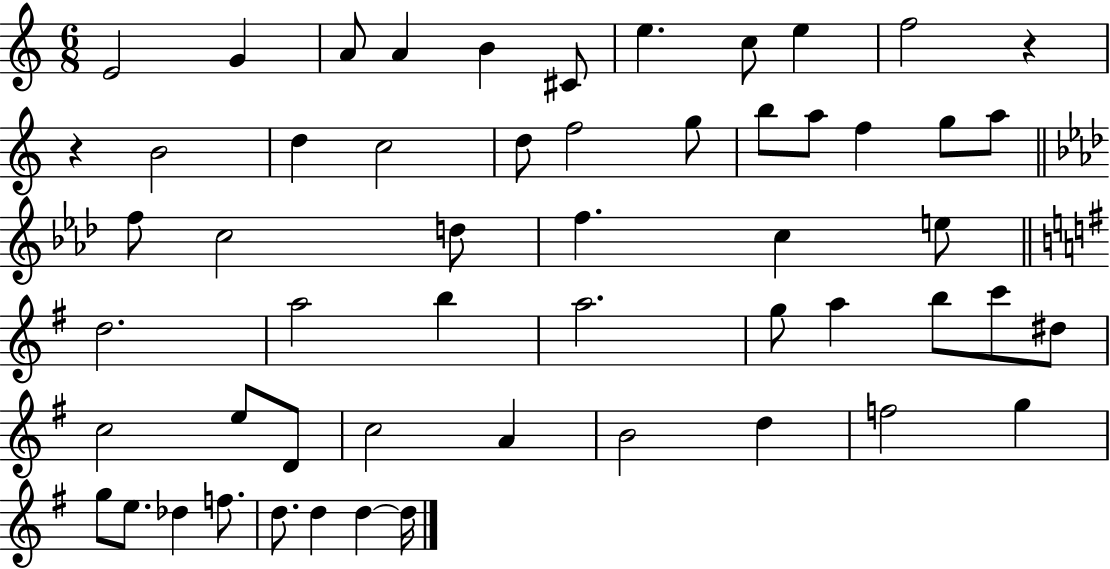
X:1
T:
M:6/8
L:1/8
K:C
E4 G2 | A A2 B2 ^C | e3 c e2 | f4 z2 |
z2 B4 | d2 c4 | d f4 g | b a f2 g a ||
K:Ab
f c4 =d | f3 c2 =e ||
K:G
d6 | a4 b2 | a6 | g a2 b c' ^d |
c4 e D | c4 A2 | B4 d2 | =f4 g2 |
g e3/2 _d2 =f3/2 | d3/2 d2 d2- d/2 |]